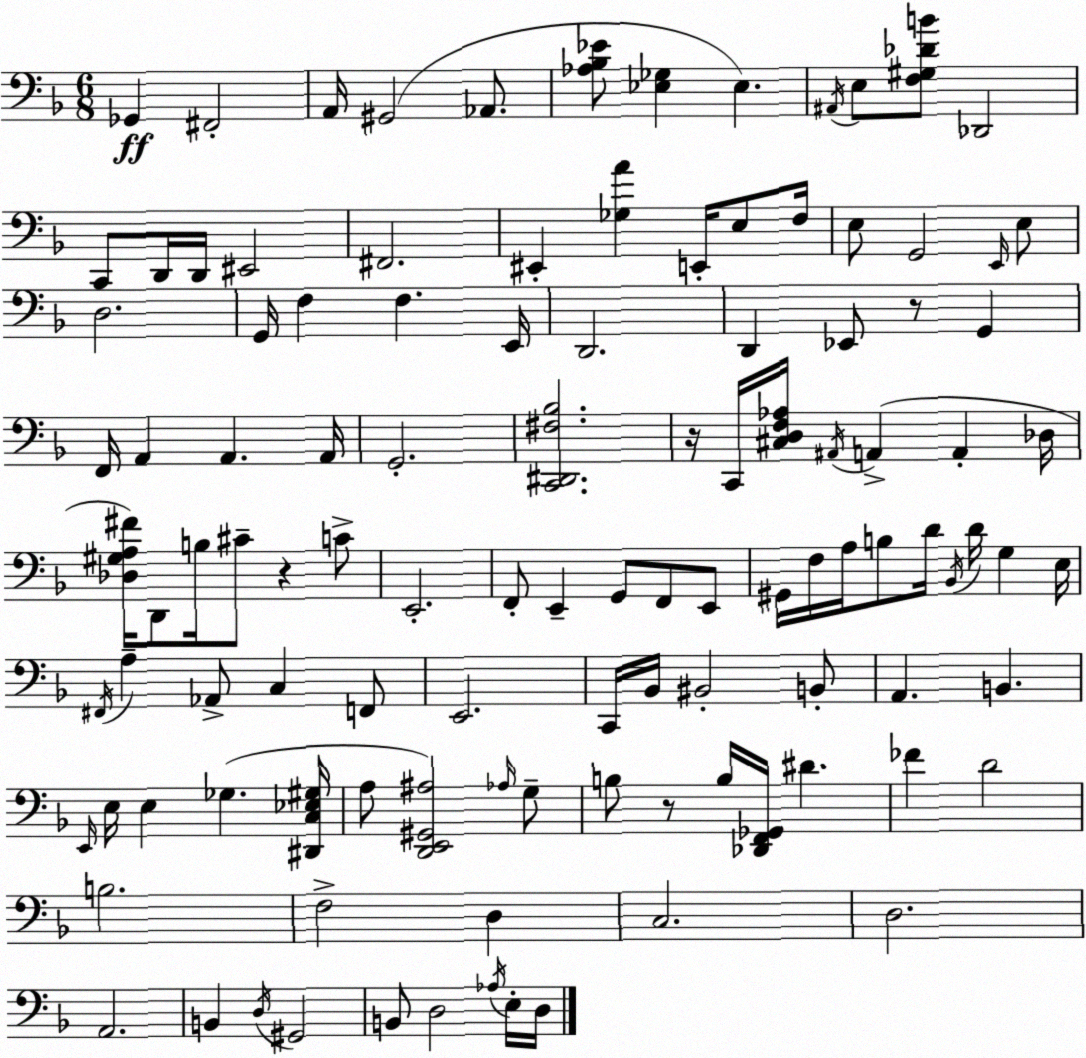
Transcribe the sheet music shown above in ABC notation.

X:1
T:
M:6/8
L:1/8
K:F clef=bass
!ff!_G,,2 .^F,,4 | A,,/2 (^G,,4 _A,,3/2 | [_A,B,_E] [_E,_G,]2 _E,3) | {/^A,,/2} E, [F,^G,_D=B] _D,,4 |
C,, D,,/2 D,,/2 ^E,,4 | ^F,,6 | .^E,,2 [_G,A]2 .=E,,/2 =E, F,/2 | E, G,,4 {E,,/2} E, |
D,6 | G,,/2 F,2 F,3 E,,/2 | D,,6 | D,,2 _E,, z G,,2 |
F,,/2 A,,2 A,,3 A,,/2 | .G,,6 | [C,,^D,,^F,B,]6 | z/2 C,,/2 [^C,D,F,_A,]/2 {/^A,,/2} (!accent!=A,,2 .=A,,2 _D,/2 |
[_D,^G,A,^F]/2) =D,, =B,/2 !tenuto!^C z2 !accent!=C | .E,,6 | .F,, !tenuto!E,,2 G,, F,, E,, | ^G,,/2 F,/2 A,/2 =B, D/2 {/_B,,/2} D/2 =G,2 E,/2 |
{/^F,,/2} !tenuto!A,2 !accent!_A,, C,2 =F,, | E,,6 | C,,/2 B,,/2 .^B,,4 .=B,, | A,,3 =B,,3 |
{E,,/2} E,/2 E,2 (_G,3 [^D,,C,_E,^G,]/2 | A, [D,,E,,^G,,^A,]4) {_A,/2} !tenuto!=G, | =B, z =B,/2 [_D,,F,,_G,,]/2 ^D3 | _F2 D4 |
=B,6 | !accent!F,4 D,2 | C,6 | D,6 |
A,,6 | =B,,2 {/D,/2} ^G,,4 | =B,, D,4 {/_A,/2} .E,/2 D,/2 |]